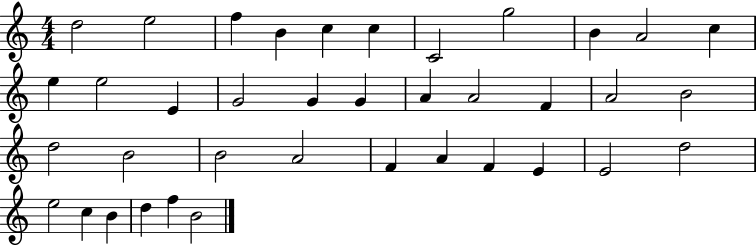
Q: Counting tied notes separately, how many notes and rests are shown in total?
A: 38